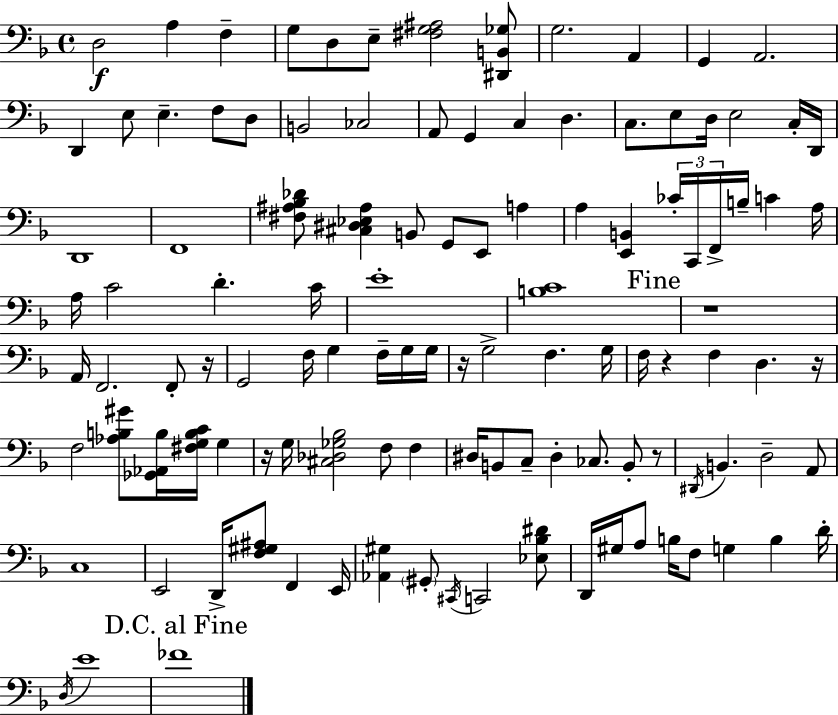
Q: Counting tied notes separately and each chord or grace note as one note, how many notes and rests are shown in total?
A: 114